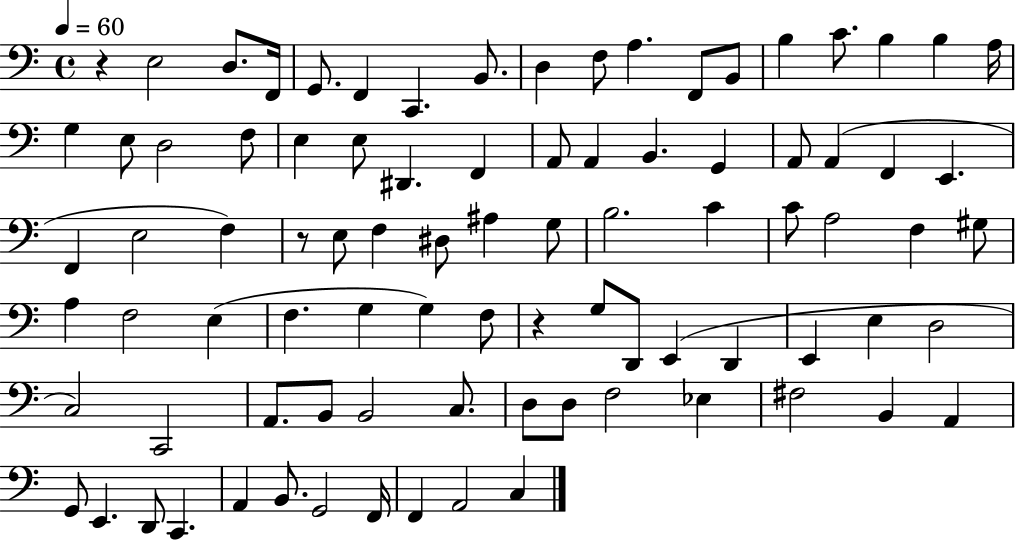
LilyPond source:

{
  \clef bass
  \time 4/4
  \defaultTimeSignature
  \key c \major
  \tempo 4 = 60
  r4 e2 d8. f,16 | g,8. f,4 c,4. b,8. | d4 f8 a4. f,8 b,8 | b4 c'8. b4 b4 a16 | \break g4 e8 d2 f8 | e4 e8 dis,4. f,4 | a,8 a,4 b,4. g,4 | a,8 a,4( f,4 e,4. | \break f,4 e2 f4) | r8 e8 f4 dis8 ais4 g8 | b2. c'4 | c'8 a2 f4 gis8 | \break a4 f2 e4( | f4. g4 g4) f8 | r4 g8 d,8 e,4( d,4 | e,4 e4 d2 | \break c2) c,2 | a,8. b,8 b,2 c8. | d8 d8 f2 ees4 | fis2 b,4 a,4 | \break g,8 e,4. d,8 c,4. | a,4 b,8. g,2 f,16 | f,4 a,2 c4 | \bar "|."
}